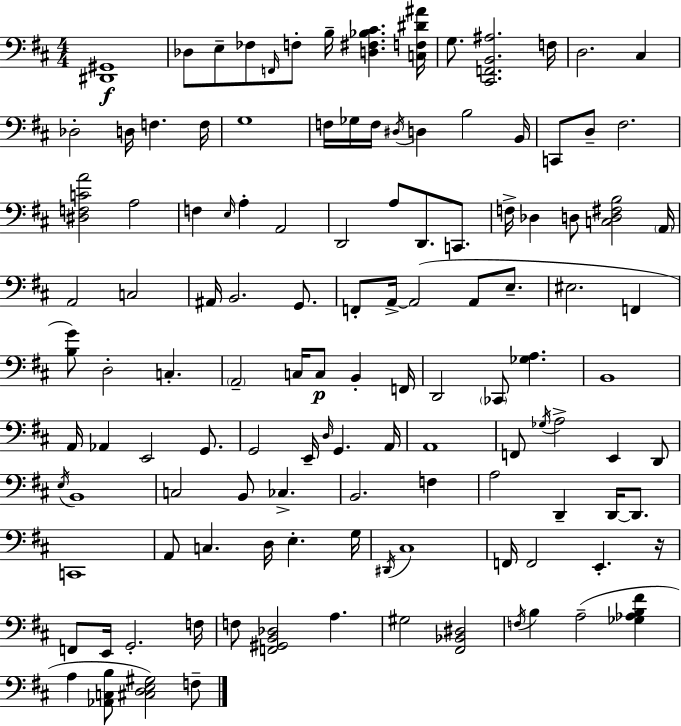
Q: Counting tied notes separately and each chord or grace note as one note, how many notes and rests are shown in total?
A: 123